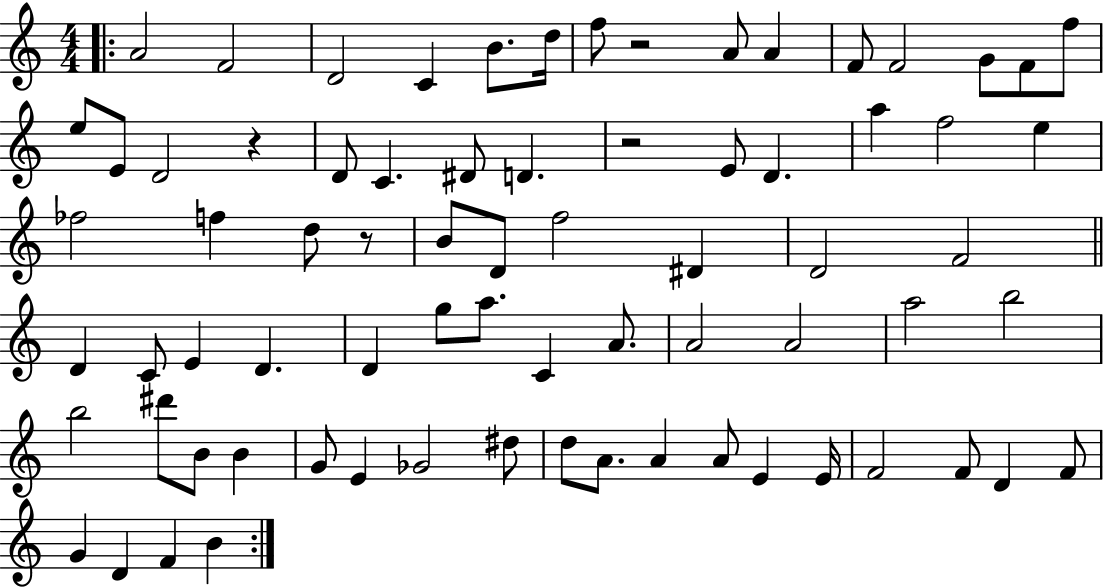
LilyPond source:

{
  \clef treble
  \numericTimeSignature
  \time 4/4
  \key c \major
  \repeat volta 2 { \bar ".|:" a'2 f'2 | d'2 c'4 b'8. d''16 | f''8 r2 a'8 a'4 | f'8 f'2 g'8 f'8 f''8 | \break e''8 e'8 d'2 r4 | d'8 c'4. dis'8 d'4. | r2 e'8 d'4. | a''4 f''2 e''4 | \break fes''2 f''4 d''8 r8 | b'8 d'8 f''2 dis'4 | d'2 f'2 | \bar "||" \break \key c \major d'4 c'8 e'4 d'4. | d'4 g''8 a''8. c'4 a'8. | a'2 a'2 | a''2 b''2 | \break b''2 dis'''8 b'8 b'4 | g'8 e'4 ges'2 dis''8 | d''8 a'8. a'4 a'8 e'4 e'16 | f'2 f'8 d'4 f'8 | \break g'4 d'4 f'4 b'4 | }
}